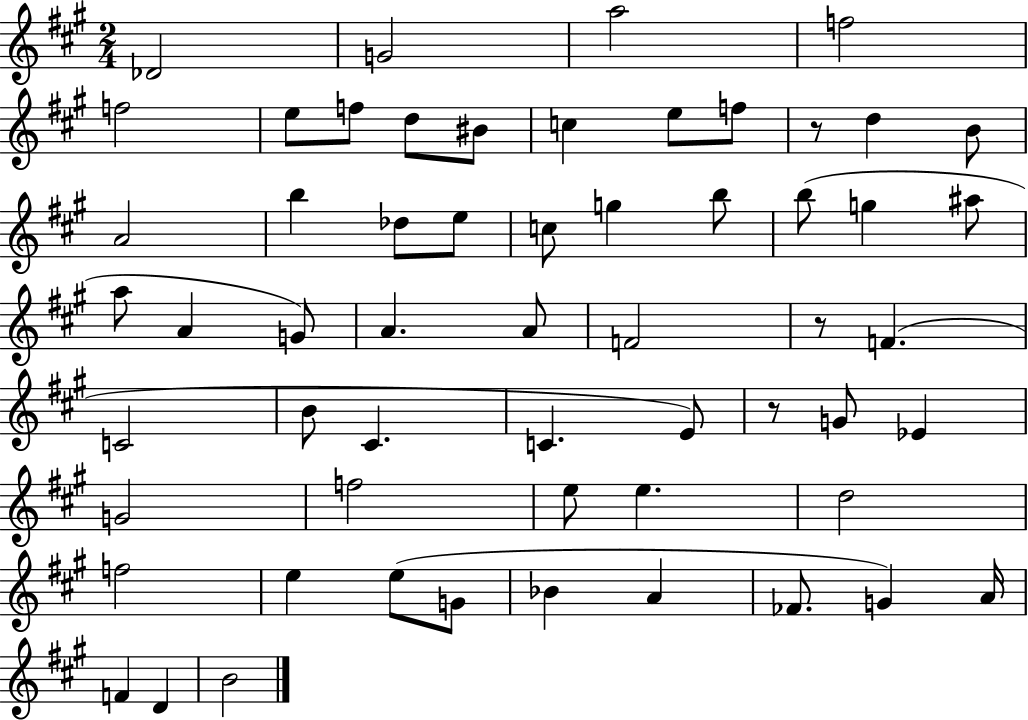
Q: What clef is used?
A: treble